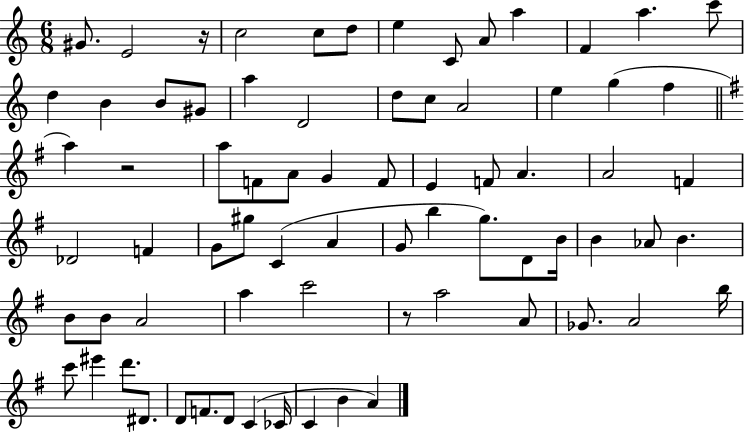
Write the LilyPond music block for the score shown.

{
  \clef treble
  \numericTimeSignature
  \time 6/8
  \key c \major
  gis'8. e'2 r16 | c''2 c''8 d''8 | e''4 c'8 a'8 a''4 | f'4 a''4. c'''8 | \break d''4 b'4 b'8 gis'8 | a''4 d'2 | d''8 c''8 a'2 | e''4 g''4( f''4 | \break \bar "||" \break \key e \minor a''4) r2 | a''8 f'8 a'8 g'4 f'8 | e'4 f'8 a'4. | a'2 f'4 | \break des'2 f'4 | g'8 gis''8 c'4( a'4 | g'8 b''4 g''8.) d'8 b'16 | b'4 aes'8 b'4. | \break b'8 b'8 a'2 | a''4 c'''2 | r8 a''2 a'8 | ges'8. a'2 b''16 | \break c'''8 eis'''4 d'''8. dis'8. | d'8 f'8. d'8 c'4( ces'16 | c'4 b'4 a'4) | \bar "|."
}